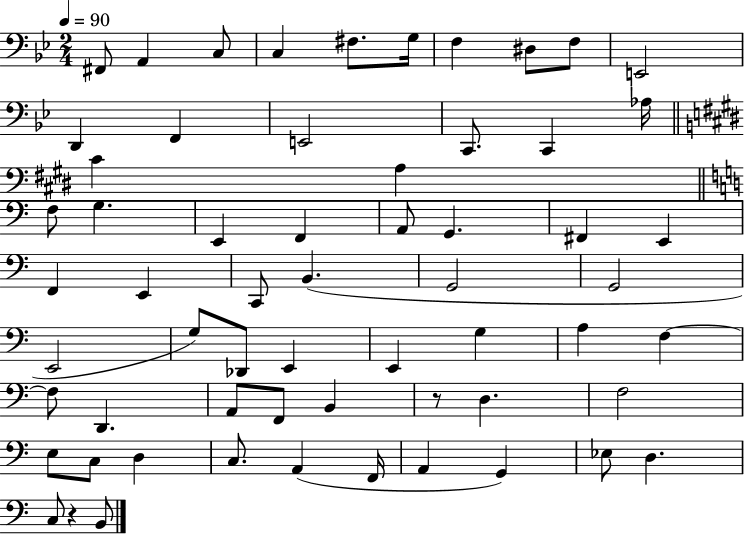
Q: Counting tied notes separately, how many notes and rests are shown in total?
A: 61